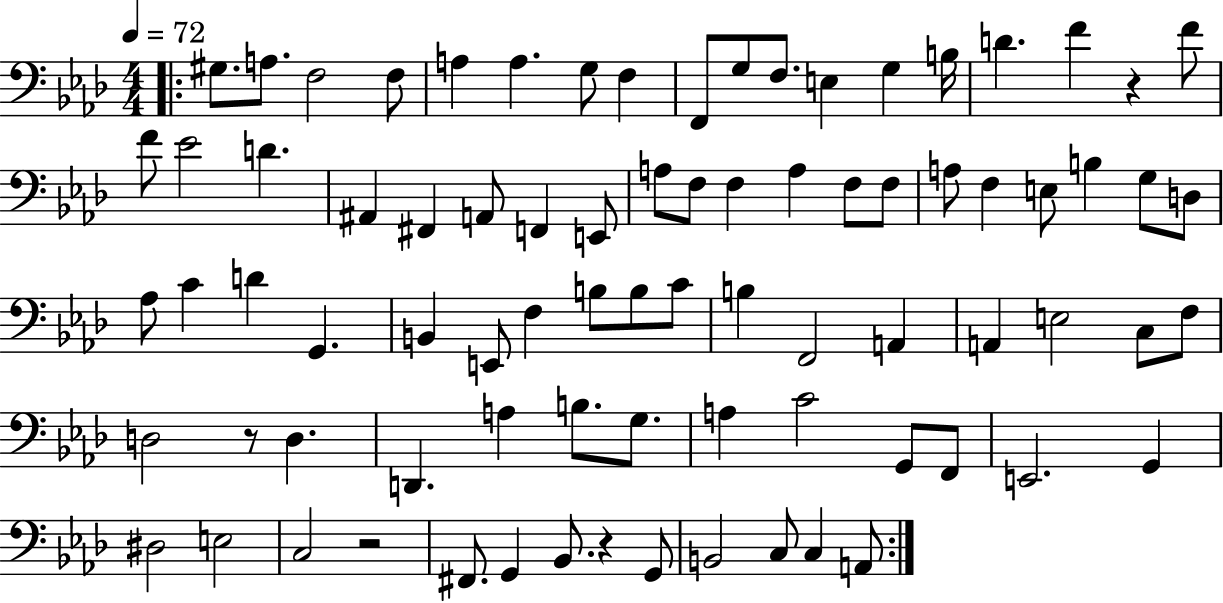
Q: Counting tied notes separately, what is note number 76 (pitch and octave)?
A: C3